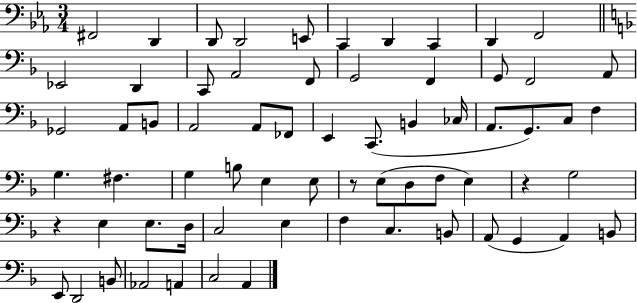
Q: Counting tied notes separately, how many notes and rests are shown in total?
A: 67